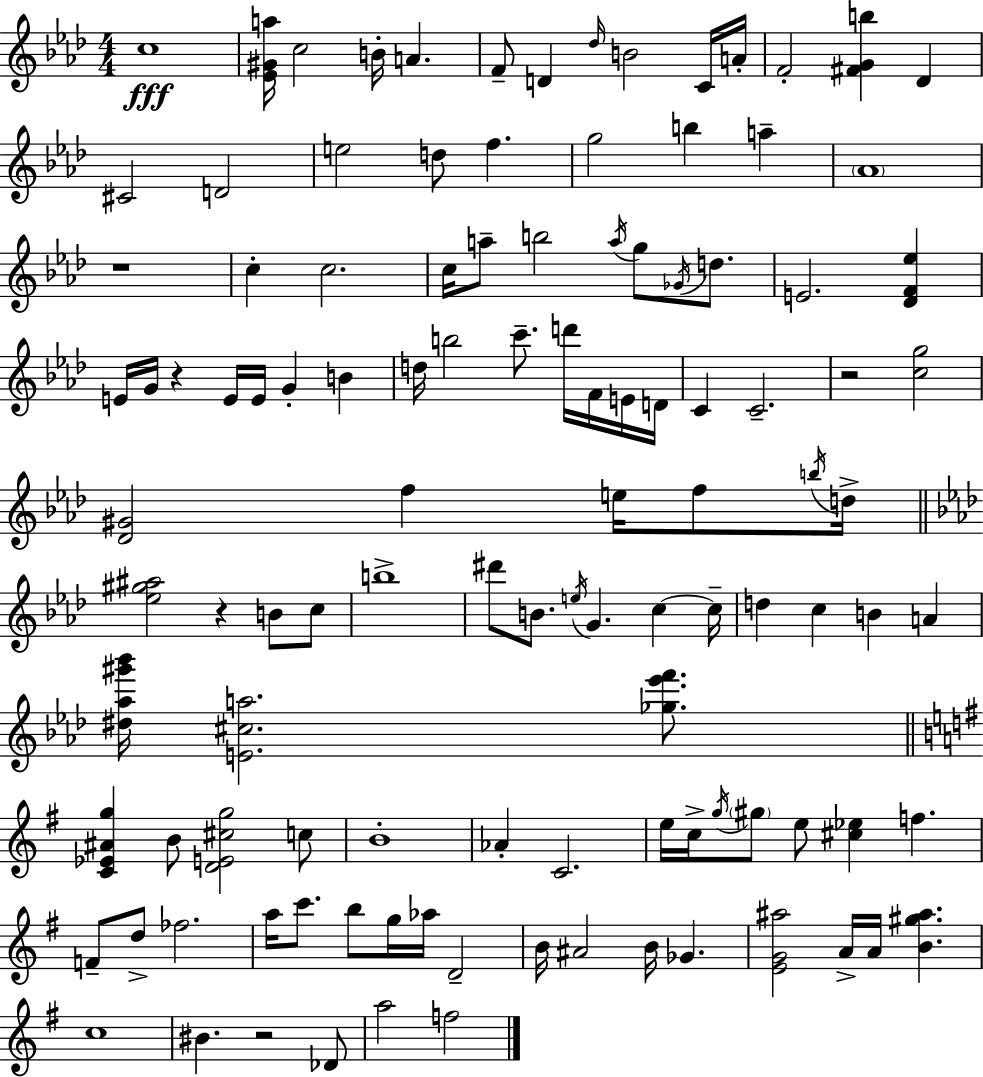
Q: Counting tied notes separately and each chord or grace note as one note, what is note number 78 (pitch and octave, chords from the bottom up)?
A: B4